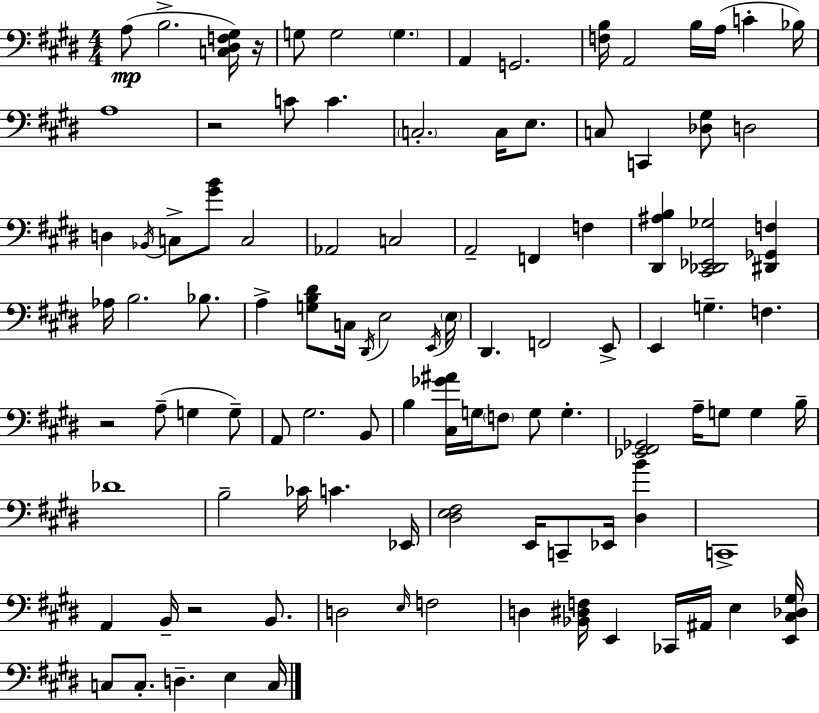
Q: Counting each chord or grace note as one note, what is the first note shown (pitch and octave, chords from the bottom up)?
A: A3